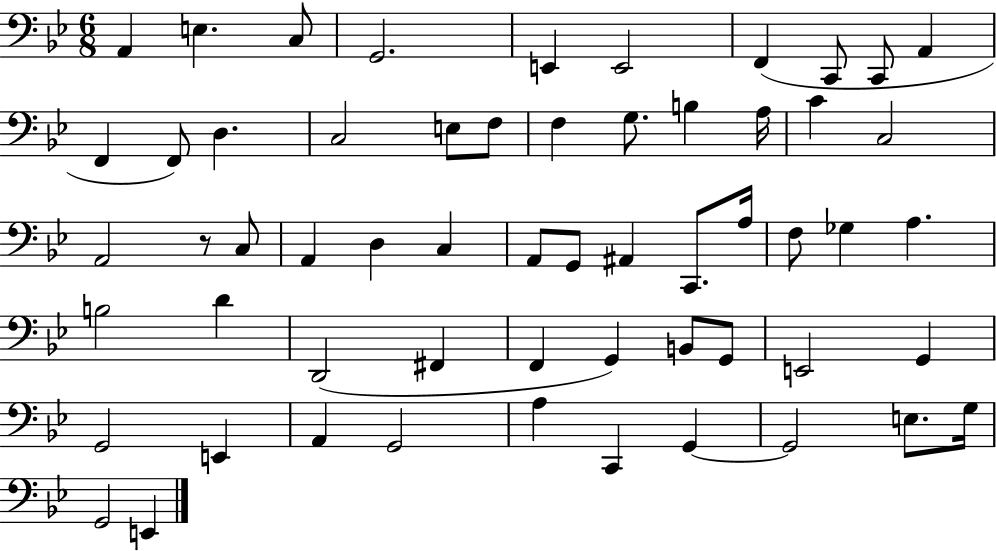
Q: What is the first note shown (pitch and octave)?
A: A2